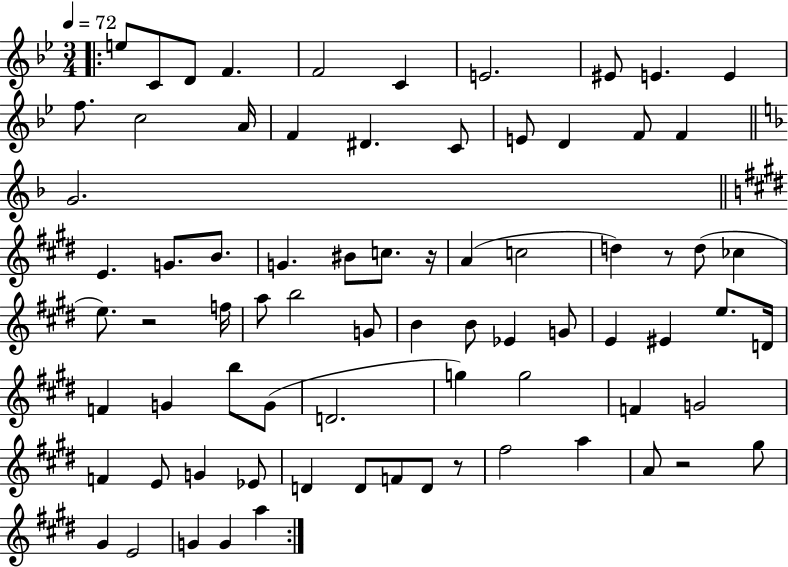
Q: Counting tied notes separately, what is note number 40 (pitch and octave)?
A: Eb4